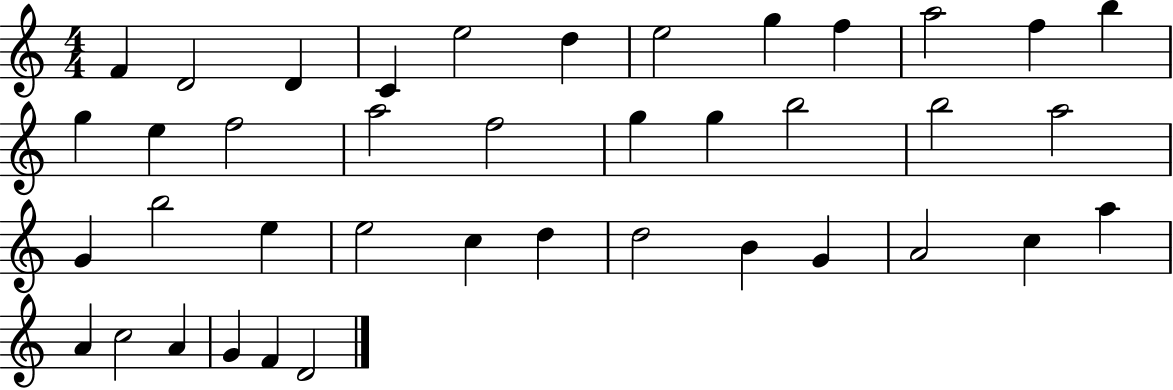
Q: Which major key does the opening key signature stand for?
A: C major